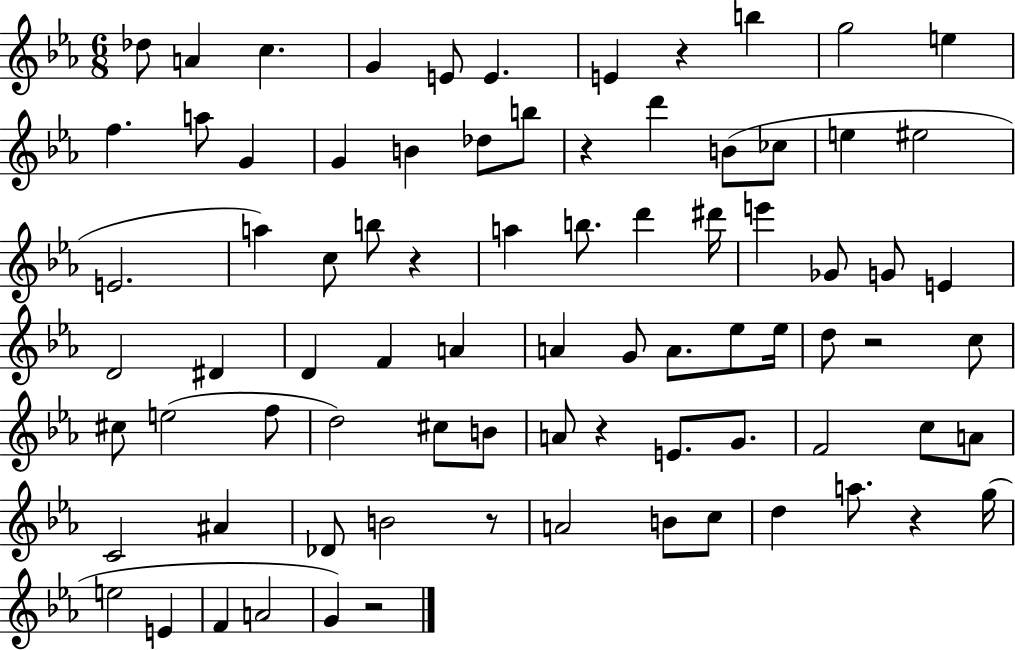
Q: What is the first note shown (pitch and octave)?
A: Db5